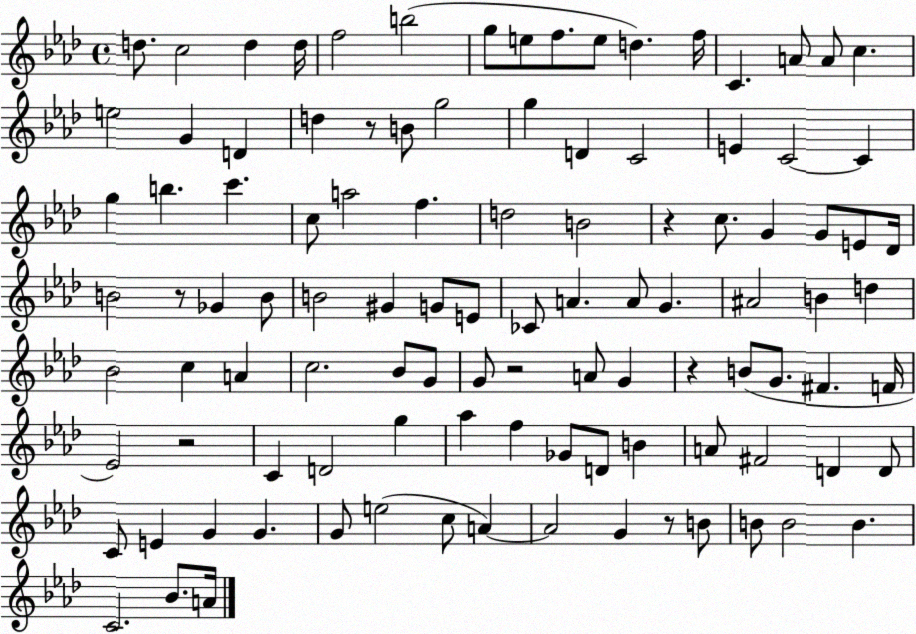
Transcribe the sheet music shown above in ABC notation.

X:1
T:
M:C
L:1/8
K:Ab
=d3/2 c4 =d2 =d/2 | f4 (=b4 | g =e f3/2 =e =d3) f/2 | C3 =A =A c3 |
=e4 G2 =D2 | =d2 z =B g4 | g2 =D2 C4 | =E2 C4- C2 |
g2 =b3 c'3 | c =a4 f3 | =d4 =B4 | z2 c3/2 G2 G =E D/2 |
=B4 z _G2 =B | =B4 ^G2 =G =E | _C =A3 =A G3 | ^A4 =B2 =d2 |
B4 c2 =A2 | c6 B G | G z4 =A G2 | z2 (=B G3/2 ^F3 =F/2 |
E4) z4 | C2 =D4 g2 | a2 f2 _G =D =B2 | =A ^F4 =D2 =D |
C =E2 G2 G3 | G (=e4 c =A2-) | =A4 G2 z =B | =B =B4 =B3 |
C6 B3/2 =A/2 |]